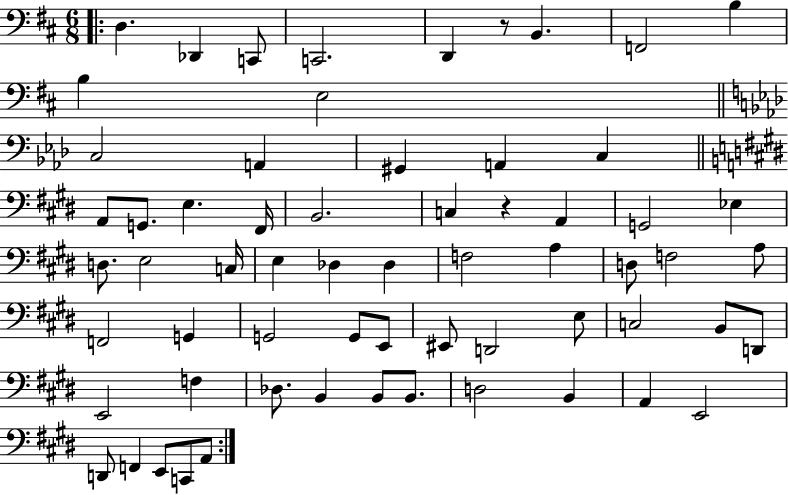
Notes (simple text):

D3/q. Db2/q C2/e C2/h. D2/q R/e B2/q. F2/h B3/q B3/q E3/h C3/h A2/q G#2/q A2/q C3/q A2/e G2/e. E3/q. F#2/s B2/h. C3/q R/q A2/q G2/h Eb3/q D3/e. E3/h C3/s E3/q Db3/q Db3/q F3/h A3/q D3/e F3/h A3/e F2/h G2/q G2/h G2/e E2/e E#2/e D2/h E3/e C3/h B2/e D2/e E2/h F3/q Db3/e. B2/q B2/e B2/e. D3/h B2/q A2/q E2/h D2/e F2/q E2/e C2/e A2/e